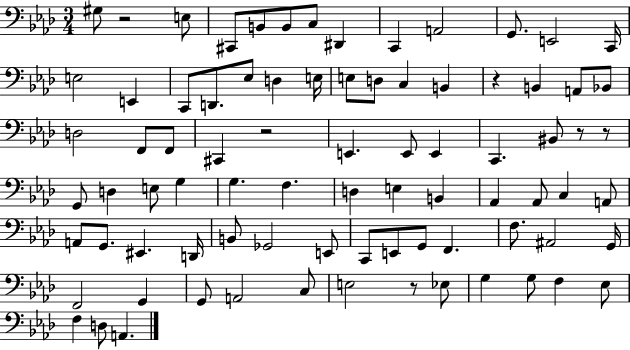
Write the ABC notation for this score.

X:1
T:
M:3/4
L:1/8
K:Ab clef=bass
^G, z4 =E, | ^C,, =B,, =B,, =C, ^D,,2 | C,,2 =A,,4 | G,,3/2 =E,,4 C,,/2 |
=E,4 =E,,2 | C,, =D,,3/2 E, =D,2 =E,/2 | =E, =D, C,2 =B,,2 | z2 =B,,2 =A,, _B,, |
=D,4 F,, F,, | ^C,,2 z4 | =E,,3 =E,, =E,,2 | C,,3 ^B,, z z |
G,, =D,2 =E, G,2 | G,3 F,3 | =D,2 =E,2 =B,,2 | A,,2 A,, C,2 =A,, |
=A,, G,,3/2 ^E,,3 =D,,/2 | =B,, _G,,4 =E,, | C,, =E,, G,, F,,3 | F,3/2 ^A,,4 G,,/2 |
F,,4 G,,2 | G,, =A,,4 C, | =E,4 z _E, | G,2 G, F,2 E, |
F,2 =D, =A,,3 |]